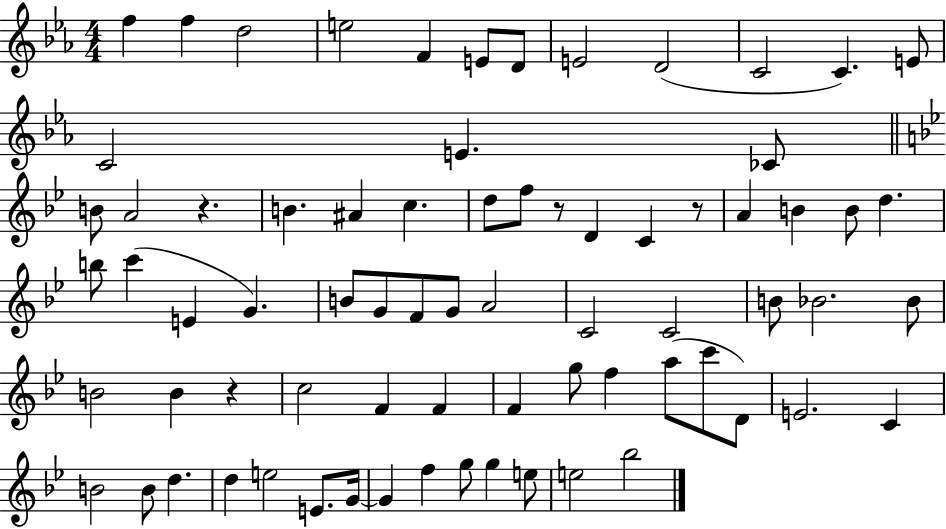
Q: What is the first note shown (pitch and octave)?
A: F5